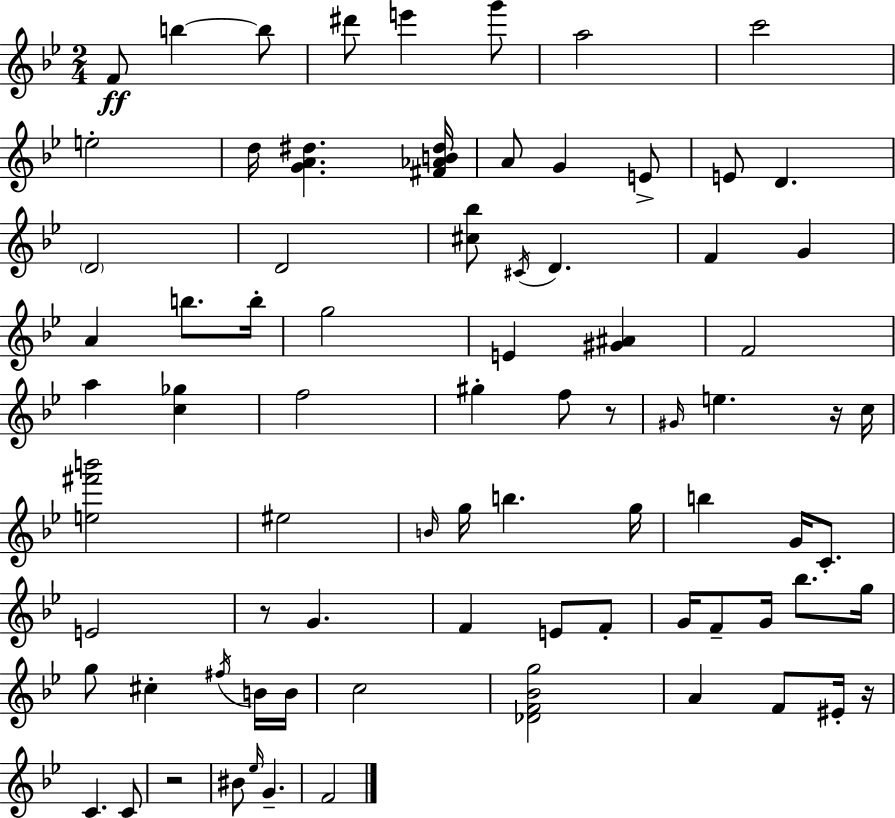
{
  \clef treble
  \numericTimeSignature
  \time 2/4
  \key g \minor
  f'8\ff b''4~ b''8 | dis'''8 e'''4 g'''8 | a''2 | c'''2 | \break e''2-. | d''16 <g' a' dis''>4. <fis' aes' b' dis''>16 | a'8 g'4 e'8-> | e'8 d'4. | \break \parenthesize d'2 | d'2 | <cis'' bes''>8 \acciaccatura { cis'16 } d'4. | f'4 g'4 | \break a'4 b''8. b''16-. | g''2 | e'4 <gis' ais'>4 | f'2 | \break a''4 <c'' ges''>4 | f''2 | gis''4-. f''8 r8 | \grace { gis'16 } e''4. r16 c''16 | \break <e'' fis''' b'''>2 | eis''2 | \grace { b'16 } g''16 b''4. g''16 | b''4 g'16 c'8.-. | \break e'2 | r8 g'4. | f'4 e'8 f'8-. | g'16 f'8-- g'16 bes''8. g''16 | \break g''8 cis''4-. \acciaccatura { fis''16 } b'16 b'16 | c''2 | <des' f' bes' g''>2 | a'4 f'8 eis'16-. r16 | \break c'4. c'8 | r2 | bis'8 \grace { ees''16 } g'4.-- | f'2 | \break \bar "|."
}